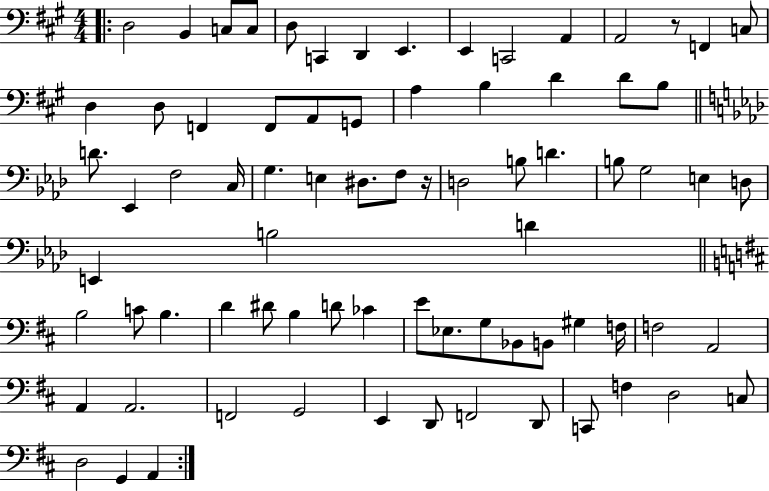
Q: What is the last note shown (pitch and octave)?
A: A2